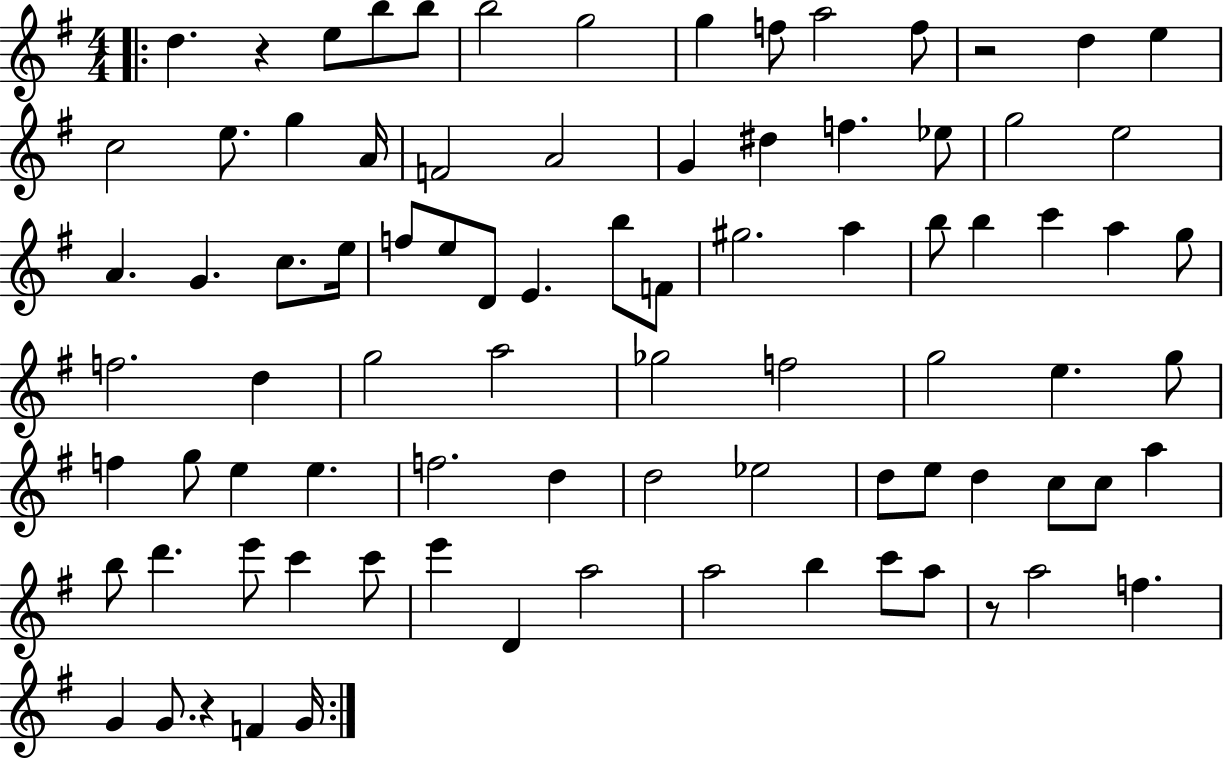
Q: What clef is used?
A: treble